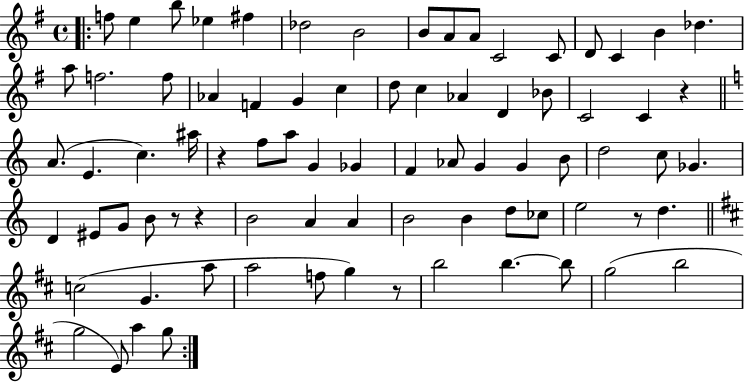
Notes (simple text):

F5/e E5/q B5/e Eb5/q F#5/q Db5/h B4/h B4/e A4/e A4/e C4/h C4/e D4/e C4/q B4/q Db5/q. A5/e F5/h. F5/e Ab4/q F4/q G4/q C5/q D5/e C5/q Ab4/q D4/q Bb4/e C4/h C4/q R/q A4/e. E4/q. C5/q. A#5/s R/q F5/e A5/e G4/q Gb4/q F4/q Ab4/e G4/q G4/q B4/e D5/h C5/e Gb4/q. D4/q E#4/e G4/e B4/e R/e R/q B4/h A4/q A4/q B4/h B4/q D5/e Cb5/e E5/h R/e D5/q. C5/h G4/q. A5/e A5/h F5/e G5/q R/e B5/h B5/q. B5/e G5/h B5/h G5/h E4/e A5/q G5/e